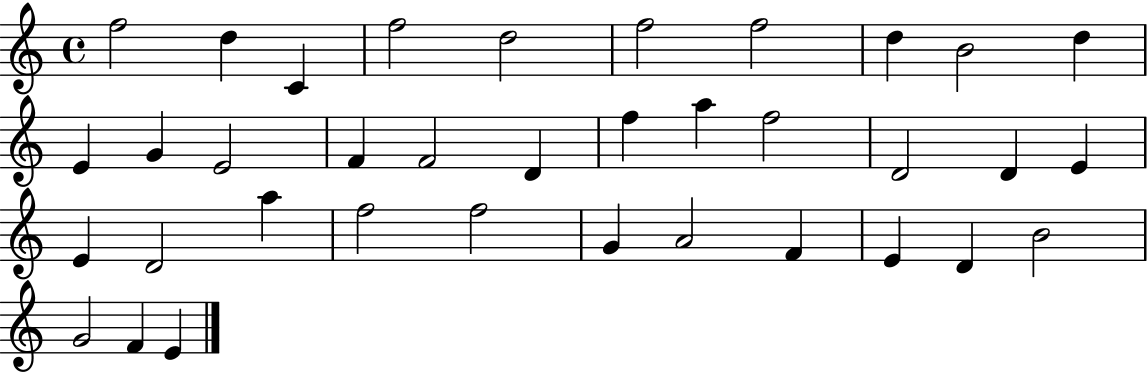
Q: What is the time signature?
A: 4/4